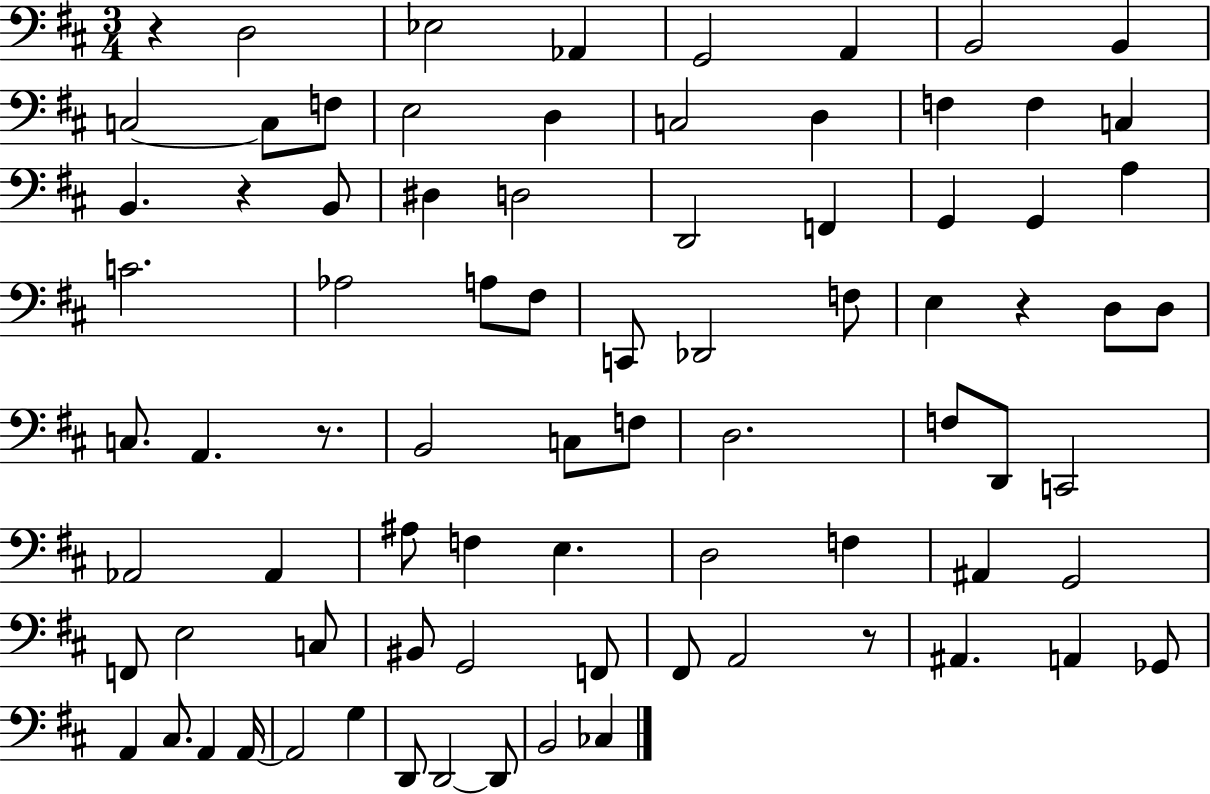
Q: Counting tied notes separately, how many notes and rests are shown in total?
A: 81